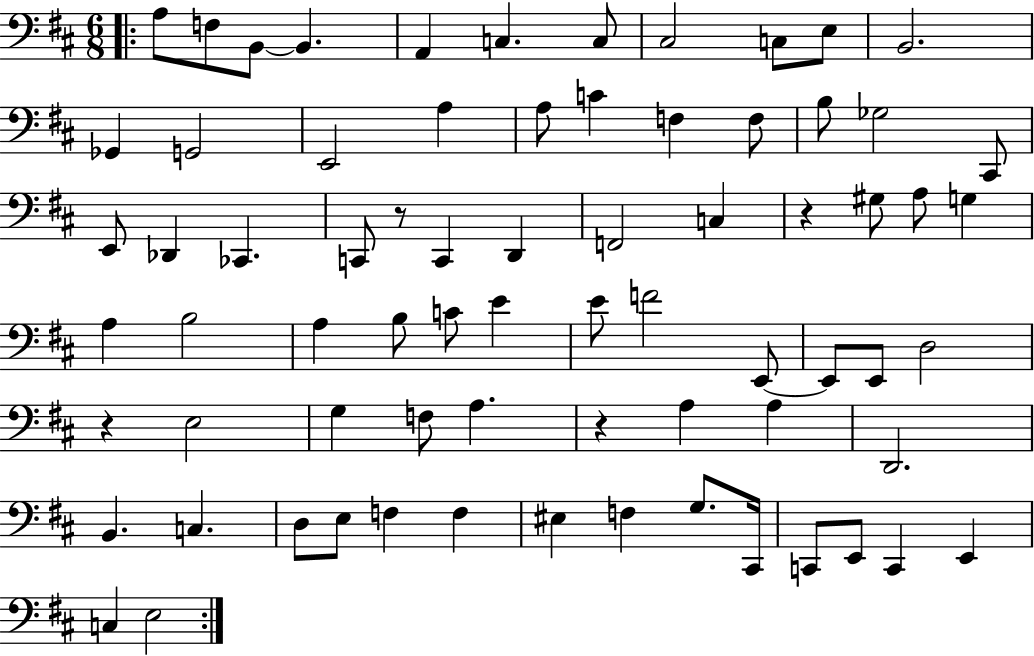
{
  \clef bass
  \numericTimeSignature
  \time 6/8
  \key d \major
  \repeat volta 2 { \bar ".|:" a8 f8 b,8~ b,4. | a,4 c4. c8 | cis2 c8 e8 | b,2. | \break ges,4 g,2 | e,2 a4 | a8 c'4 f4 f8 | b8 ges2 cis,8 | \break e,8 des,4 ces,4. | c,8 r8 c,4 d,4 | f,2 c4 | r4 gis8 a8 g4 | \break a4 b2 | a4 b8 c'8 e'4 | e'8 f'2 e,8~ | e,8 e,8 d2 | \break r4 e2 | g4 f8 a4. | r4 a4 a4 | d,2. | \break b,4. c4. | d8 e8 f4 f4 | eis4 f4 g8. cis,16 | c,8 e,8 c,4 e,4 | \break c4 e2 | }
}